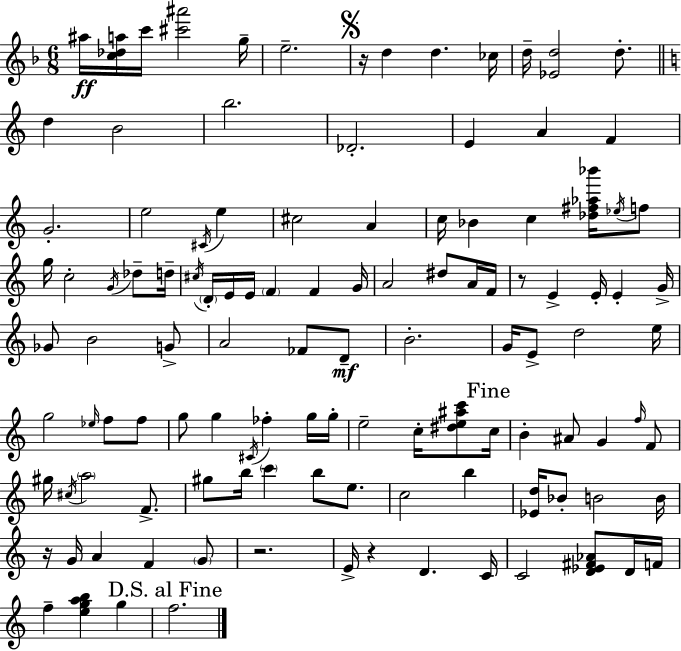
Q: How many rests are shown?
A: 5